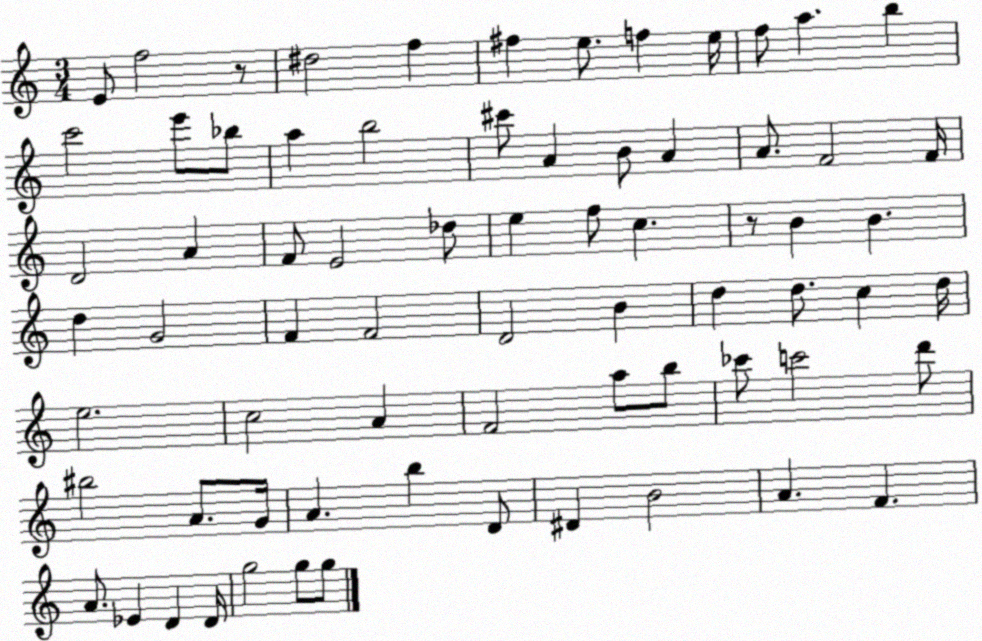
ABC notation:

X:1
T:
M:3/4
L:1/8
K:C
E f4 z | ^d4 f2 | ^f2 e3/2 =f2 e/2 | f a3 b2 |
c'4 e' _b | a2 b4 | ^c' A2 B A2 | A3/2 F4 F/2 |
D4 A2 | F E4 _d | e2 f c3 | z B2 B3 |
d2 G4 | F2 F4 | D4 B2 | d2 d3/2 c2 d/2 |
e6 | c4 A2 | F4 a b | _c' =c'4 d' |
^b4 A3/2 G/2 | A3 b2 D | ^D2 B4 | A3 F3 |
A3/2 _E2 D2 D/2 | g4 g g |]